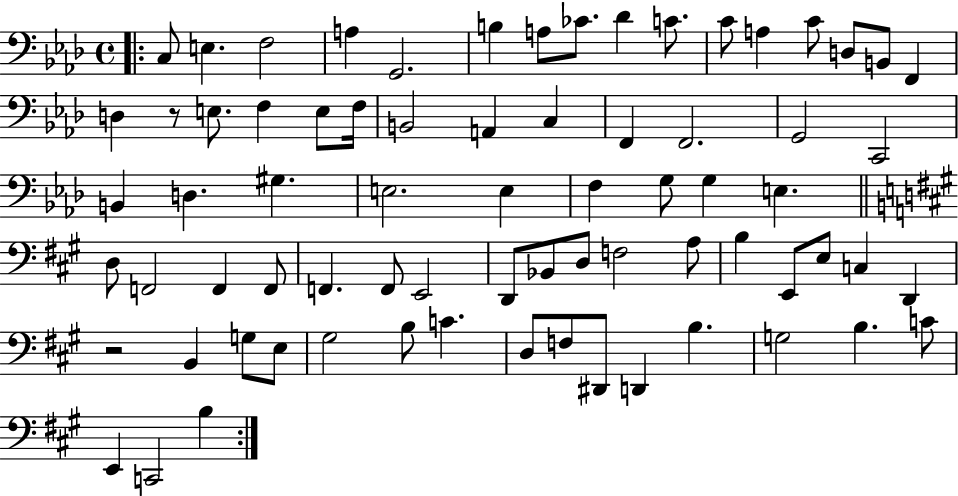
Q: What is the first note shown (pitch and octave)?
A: C3